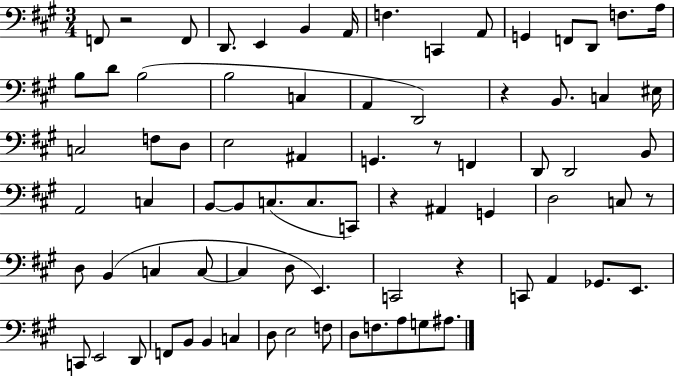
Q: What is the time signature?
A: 3/4